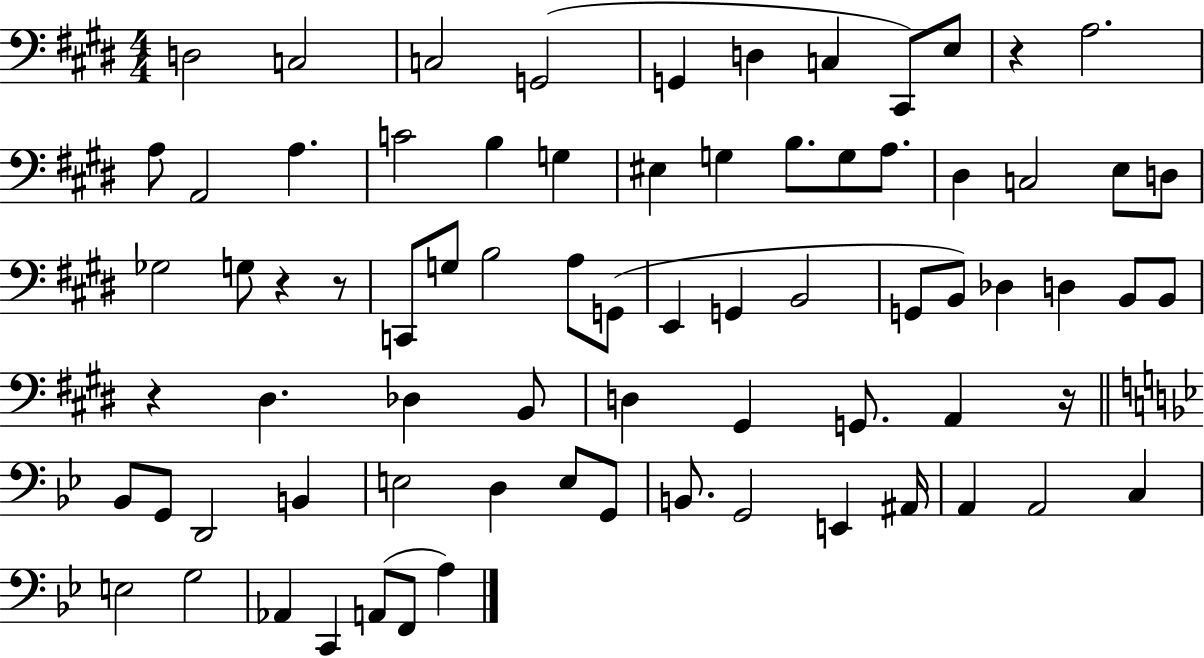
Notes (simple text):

D3/h C3/h C3/h G2/h G2/q D3/q C3/q C#2/e E3/e R/q A3/h. A3/e A2/h A3/q. C4/h B3/q G3/q E#3/q G3/q B3/e. G3/e A3/e. D#3/q C3/h E3/e D3/e Gb3/h G3/e R/q R/e C2/e G3/e B3/h A3/e G2/e E2/q G2/q B2/h G2/e B2/e Db3/q D3/q B2/e B2/e R/q D#3/q. Db3/q B2/e D3/q G#2/q G2/e. A2/q R/s Bb2/e G2/e D2/h B2/q E3/h D3/q E3/e G2/e B2/e. G2/h E2/q A#2/s A2/q A2/h C3/q E3/h G3/h Ab2/q C2/q A2/e F2/e A3/q